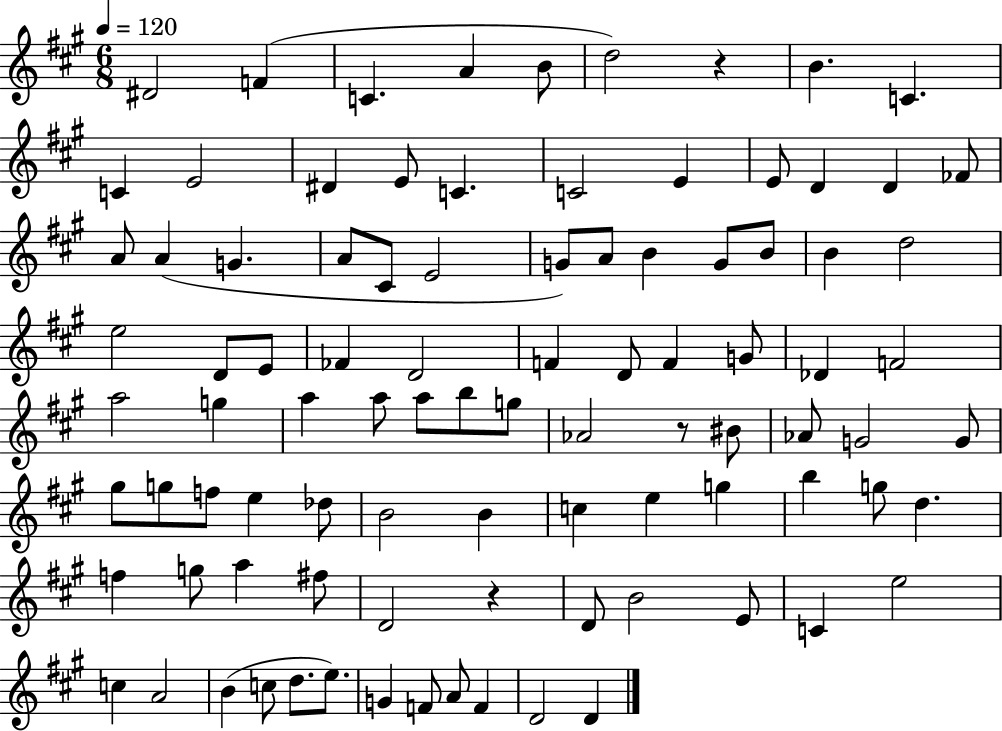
D#4/h F4/q C4/q. A4/q B4/e D5/h R/q B4/q. C4/q. C4/q E4/h D#4/q E4/e C4/q. C4/h E4/q E4/e D4/q D4/q Fb4/e A4/e A4/q G4/q. A4/e C#4/e E4/h G4/e A4/e B4/q G4/e B4/e B4/q D5/h E5/h D4/e E4/e Fb4/q D4/h F4/q D4/e F4/q G4/e Db4/q F4/h A5/h G5/q A5/q A5/e A5/e B5/e G5/e Ab4/h R/e B#4/e Ab4/e G4/h G4/e G#5/e G5/e F5/e E5/q Db5/e B4/h B4/q C5/q E5/q G5/q B5/q G5/e D5/q. F5/q G5/e A5/q F#5/e D4/h R/q D4/e B4/h E4/e C4/q E5/h C5/q A4/h B4/q C5/e D5/e. E5/e. G4/q F4/e A4/e F4/q D4/h D4/q